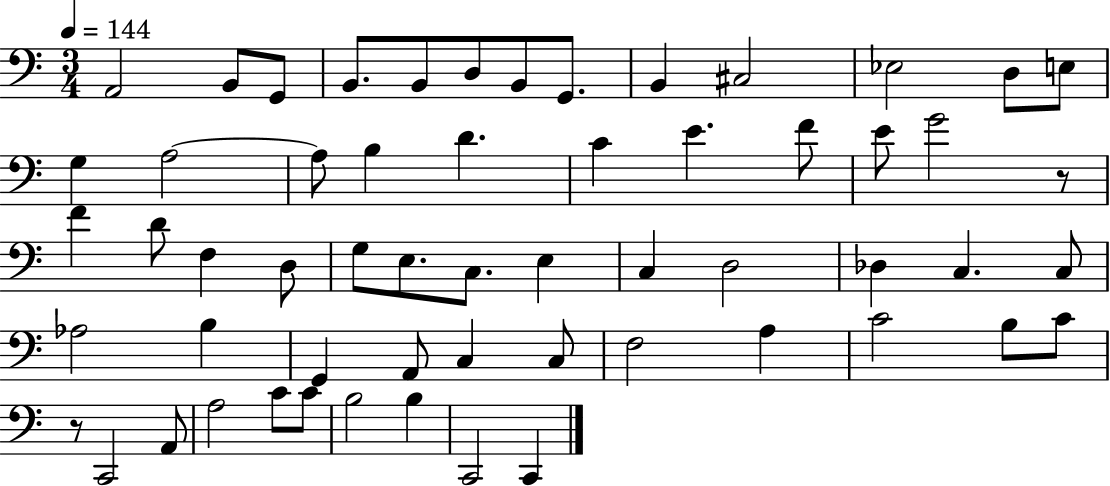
X:1
T:
M:3/4
L:1/8
Q:1/4=144
K:C clef=bass
A,,4 B,, G,, | B,,3/2 B,, D, B,, G,,3/2 | B,,2 ^C,4 | _E,4 D, =E, |
G,2 A,4- | A, B,2 D3 | C2 E3 F | E G4 z |
F2 D F,2 D, | G, E,3/2 C,3/2 E,2 | C,2 D,4 | _D,2 C,3 C, |
_A,4 B,2 | G,,2 A,, C,2 C, | F,4 A,2 | C4 B, C |
z C,,4 A,, | A,4 C C | B,4 B,2 | C,,4 C,,2 |]